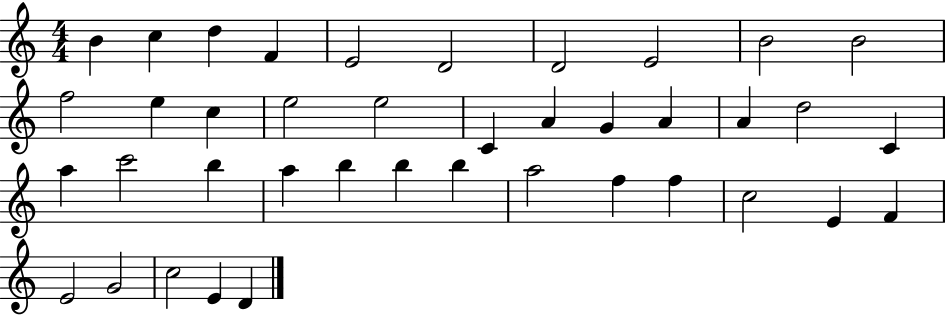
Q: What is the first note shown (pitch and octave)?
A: B4